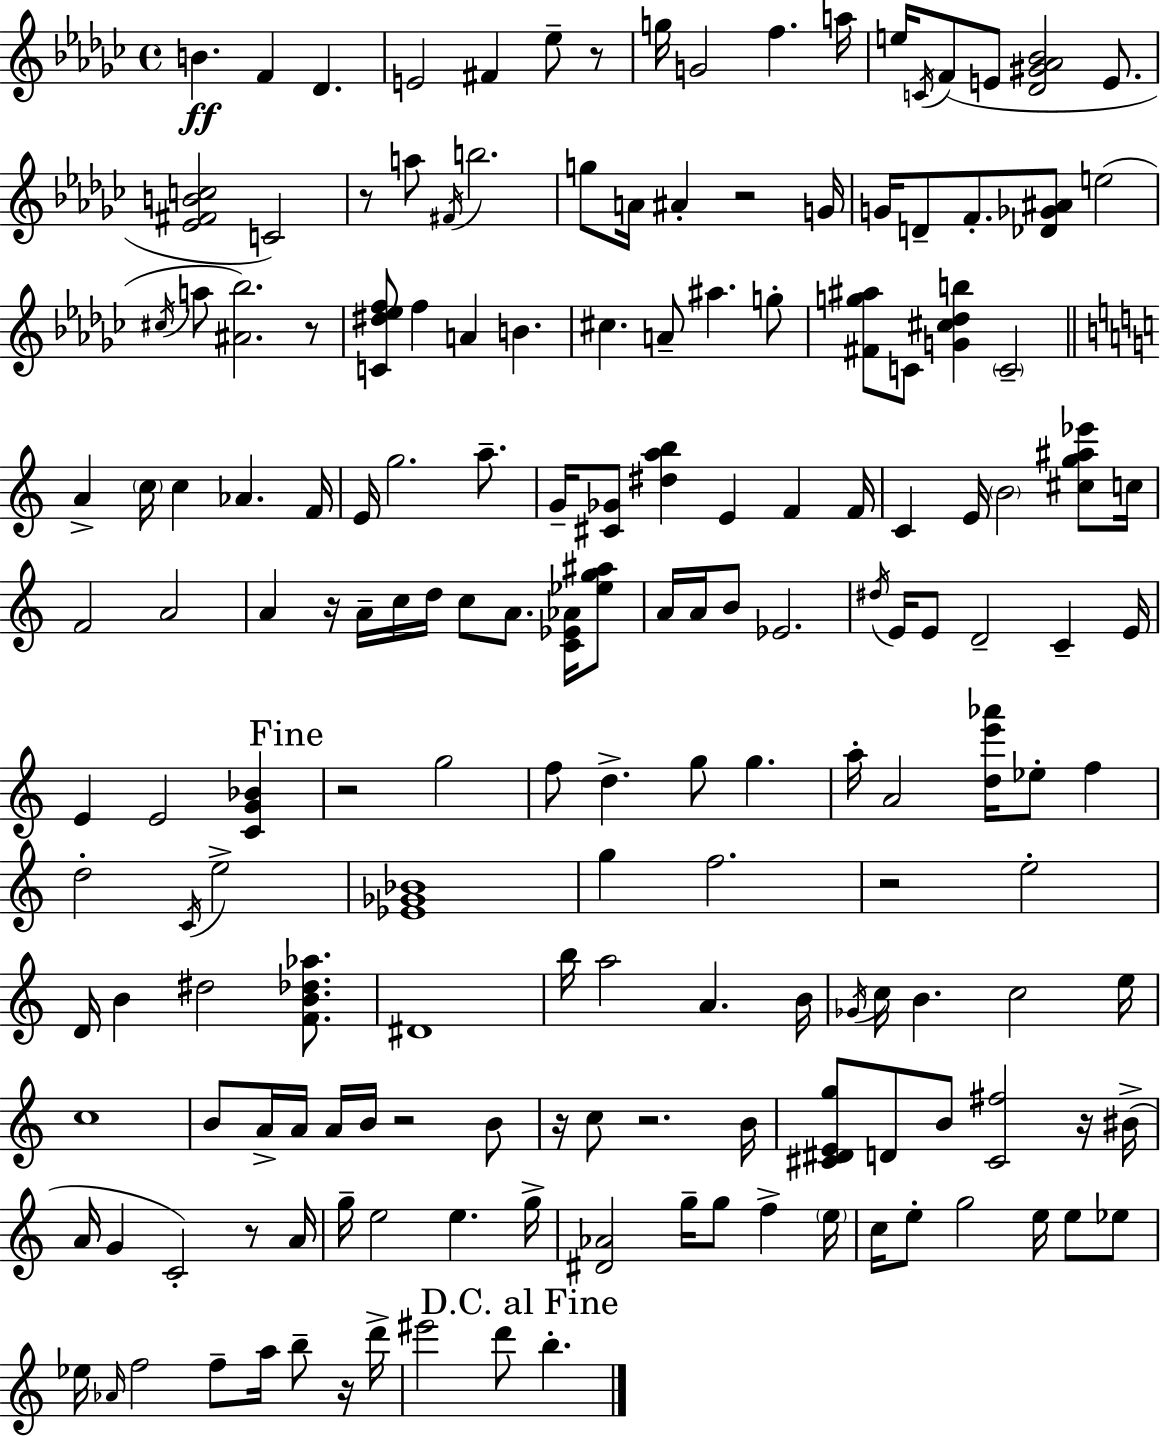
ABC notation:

X:1
T:
M:C
L:1/8
K:Ebm
!ff!=B3 F2 D3 | =E4 ^F2 !tenuto!_e z | =g/2 =G4 f3 =a/2 | =e/2 {/=C/2} (F =E [D^GAB]4 =E3/2 |
[E^F=B=c]4 =C4) | z =a {/^F/2} =b6 | =g =A/2 .^A2 z4 =G/2 | =G/2 !tenuto!=D .F3/2 [_D_G^A] (=e4 |
{/^c/2} =a [^Ab]6) z | [=C^def] f2 =A2 =B3 | ^c3 !tenuto!=A ^a3 .=g | [^F=g^a] =C [=G^cd=b]2 !tenuto!=C4 ||
K:Am
!accent!A2 c/2 c2 _A3 F/2 | E/2 g6 !tenuto!a3/2 | !tenuto!G/2 [^C_G] [^dab]2 E2 F2 F/2 | C2 E/2 B4 [^cg^a_e'] =c/2 |
F4 A4 | A2 z/2 !tenuto!A/2 c/2 d/2 c A3/2 [C_E_A]/2 [_eg^a] | A/2 A/2 B _E6 | {/^d/2} E/2 E !tenuto!=D4 !tenuto!C2 E/2 |
E2 E4 [CG_B]2 "^Fine"| z4 g4 | f !accent!d3 g g3 | .a/2 A4 [de'_a']/2 ._e f2 |
.d4 {/C/2} !accent!e4 | [_E_G_B]8 | g2 f6 | z4 .e4 |
D/2 B2 ^d4 [FB_d_a]3/2 | ^D8 | b/2 a4 A3 B/2 | {/_G/2} c/2 B3 c4 e/2 |
c8 | B !accent!A/2 A/2 A/2 B/2 z4 B | z/2 c z6 B/2 | [^C^DEg] =D B [^C^f]4 z/2 (!accent!^B/2 |
A/2 G2 .C4) z A/2 | !tenuto!g/2 e4 e3 !accent!g/2 | [^D_A]4 !tenuto!g/2 g !accent!f2 e/2 | c/2 .e g4 e/2 e _e |
_e/2 {_A/2} f4 !tenuto!f =a/2 !tenuto!b z/2 !accent!d'/2 | ^e'4 d' .b3 "^D.C. al Fine"|]